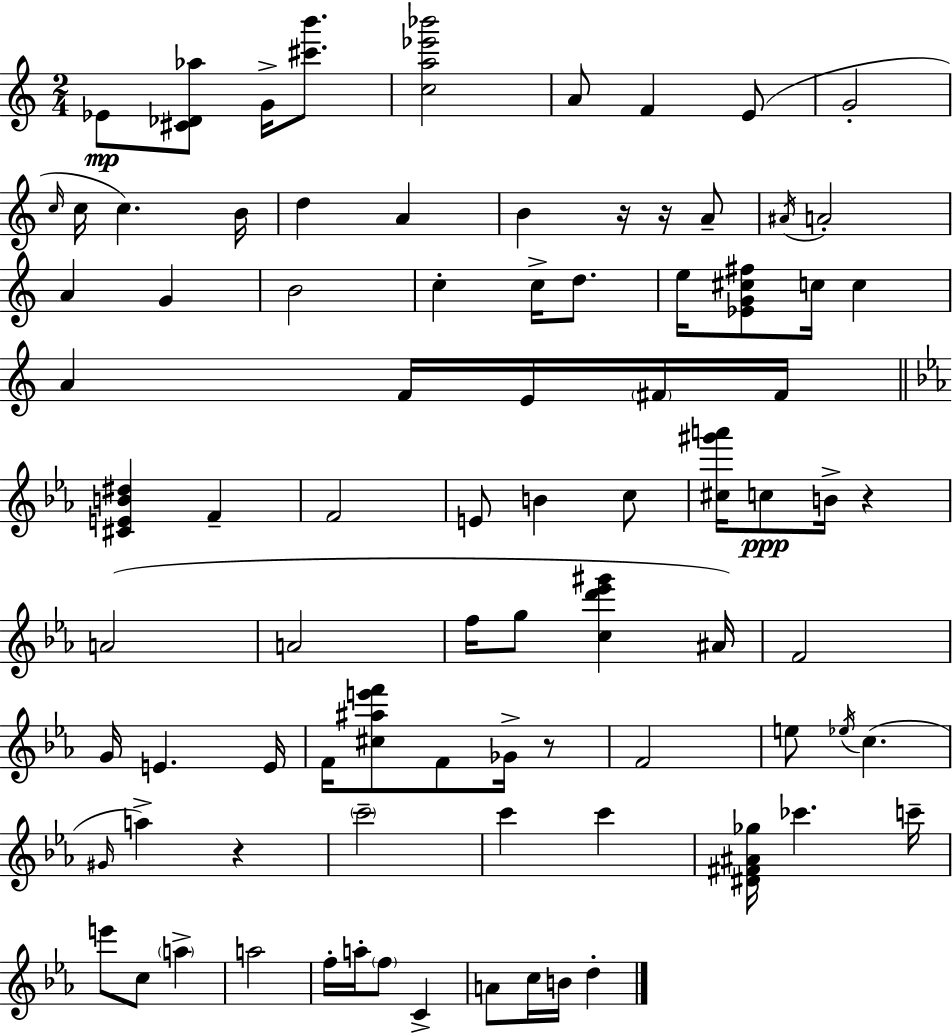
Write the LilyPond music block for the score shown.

{
  \clef treble
  \numericTimeSignature
  \time 2/4
  \key c \major
  ees'8\mp <cis' des' aes''>8 g'16-> <cis''' b'''>8. | <c'' a'' ees''' bes'''>2 | a'8 f'4 e'8( | g'2-. | \break \grace { c''16 } c''16 c''4.) b'16 | d''4 a'4 | b'4 r16 r16 a'8-- | \acciaccatura { ais'16 } a'2-. | \break a'4 g'4 | b'2 | c''4-. c''16-> d''8. | e''16 <ees' g' cis'' fis''>8 c''16 c''4 | \break a'4 f'16 e'16 \parenthesize fis'16 fis'16 | \bar "||" \break \key c \minor <cis' e' b' dis''>4 f'4-- | f'2 | e'8 b'4 c''8 | <cis'' gis''' a'''>16 c''8\ppp b'16-> r4 | \break a'2( | a'2 | f''16 g''8 <c'' d''' ees''' gis'''>4 ais'16) | f'2 | \break g'16 e'4. e'16 | f'16 <cis'' ais'' e''' f'''>8 f'8 ges'16-> r8 | f'2 | e''8 \acciaccatura { ees''16 } c''4.( | \break \grace { gis'16 } a''4->) r4 | \parenthesize c'''2-- | c'''4 c'''4 | <dis' fis' ais' ges''>16 ces'''4. c'''16-- | \break e'''8 c''8 \parenthesize a''4-> | a''2 | f''16-. a''16-. \parenthesize f''8 c'4-> | a'8 c''16 b'16 d''4-. | \break \bar "|."
}